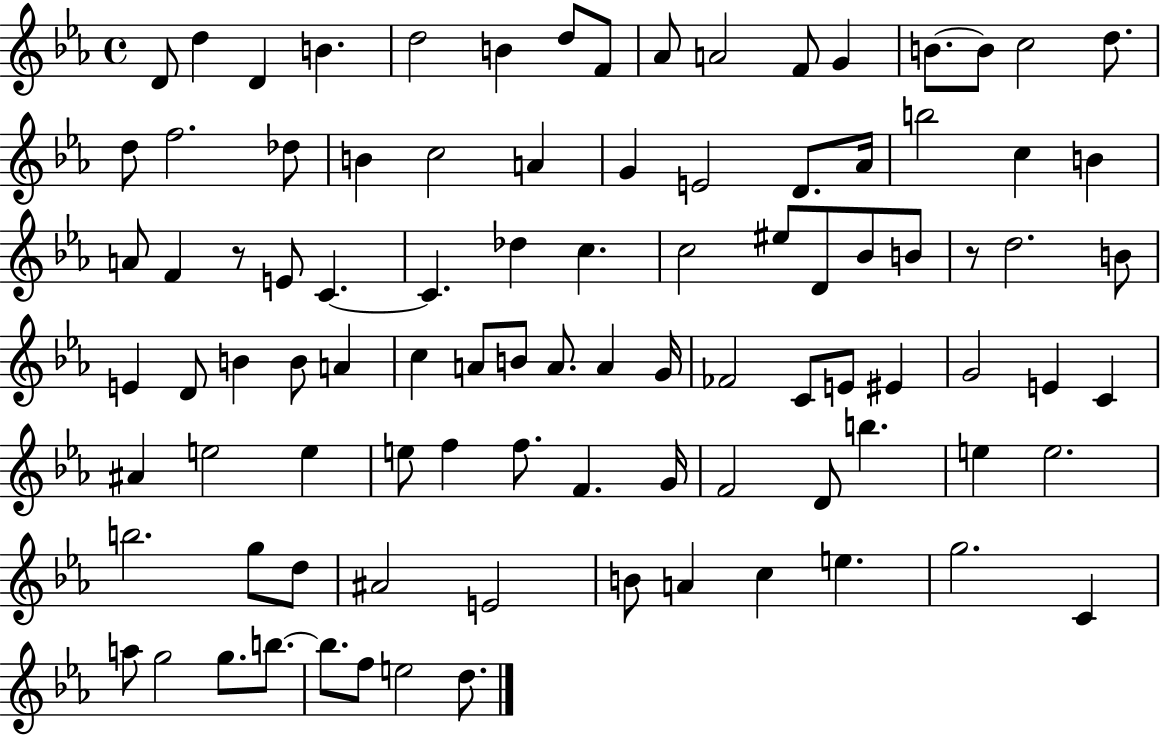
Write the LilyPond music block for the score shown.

{
  \clef treble
  \time 4/4
  \defaultTimeSignature
  \key ees \major
  d'8 d''4 d'4 b'4. | d''2 b'4 d''8 f'8 | aes'8 a'2 f'8 g'4 | b'8.~ b'8 c''2 d''8. | \break d''8 f''2. des''8 | b'4 c''2 a'4 | g'4 e'2 d'8. aes'16 | b''2 c''4 b'4 | \break a'8 f'4 r8 e'8 c'4.~ | c'4. des''4 c''4. | c''2 eis''8 d'8 bes'8 b'8 | r8 d''2. b'8 | \break e'4 d'8 b'4 b'8 a'4 | c''4 a'8 b'8 a'8. a'4 g'16 | fes'2 c'8 e'8 eis'4 | g'2 e'4 c'4 | \break ais'4 e''2 e''4 | e''8 f''4 f''8. f'4. g'16 | f'2 d'8 b''4. | e''4 e''2. | \break b''2. g''8 d''8 | ais'2 e'2 | b'8 a'4 c''4 e''4. | g''2. c'4 | \break a''8 g''2 g''8. b''8.~ | b''8. f''8 e''2 d''8. | \bar "|."
}